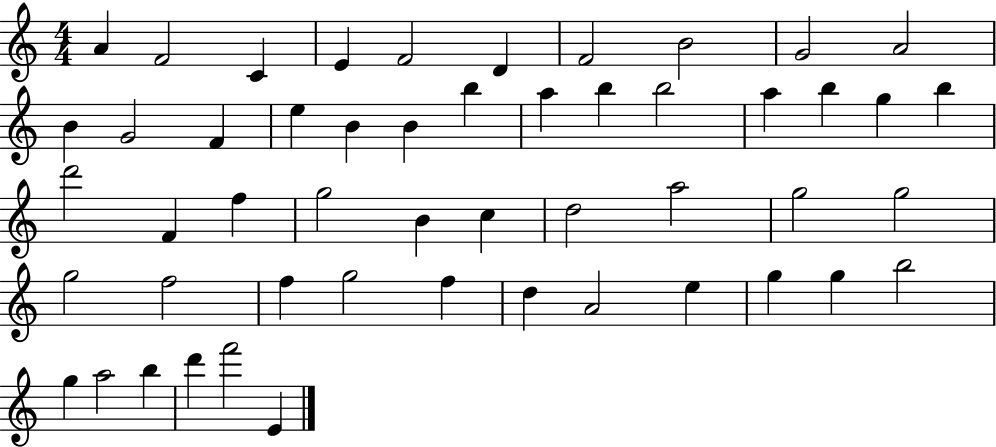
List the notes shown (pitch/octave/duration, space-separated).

A4/q F4/h C4/q E4/q F4/h D4/q F4/h B4/h G4/h A4/h B4/q G4/h F4/q E5/q B4/q B4/q B5/q A5/q B5/q B5/h A5/q B5/q G5/q B5/q D6/h F4/q F5/q G5/h B4/q C5/q D5/h A5/h G5/h G5/h G5/h F5/h F5/q G5/h F5/q D5/q A4/h E5/q G5/q G5/q B5/h G5/q A5/h B5/q D6/q F6/h E4/q